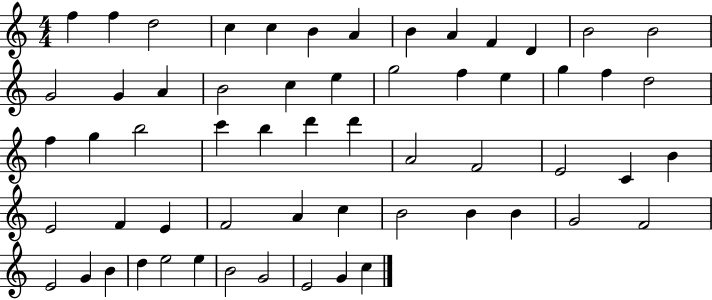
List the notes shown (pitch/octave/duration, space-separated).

F5/q F5/q D5/h C5/q C5/q B4/q A4/q B4/q A4/q F4/q D4/q B4/h B4/h G4/h G4/q A4/q B4/h C5/q E5/q G5/h F5/q E5/q G5/q F5/q D5/h F5/q G5/q B5/h C6/q B5/q D6/q D6/q A4/h F4/h E4/h C4/q B4/q E4/h F4/q E4/q F4/h A4/q C5/q B4/h B4/q B4/q G4/h F4/h E4/h G4/q B4/q D5/q E5/h E5/q B4/h G4/h E4/h G4/q C5/q